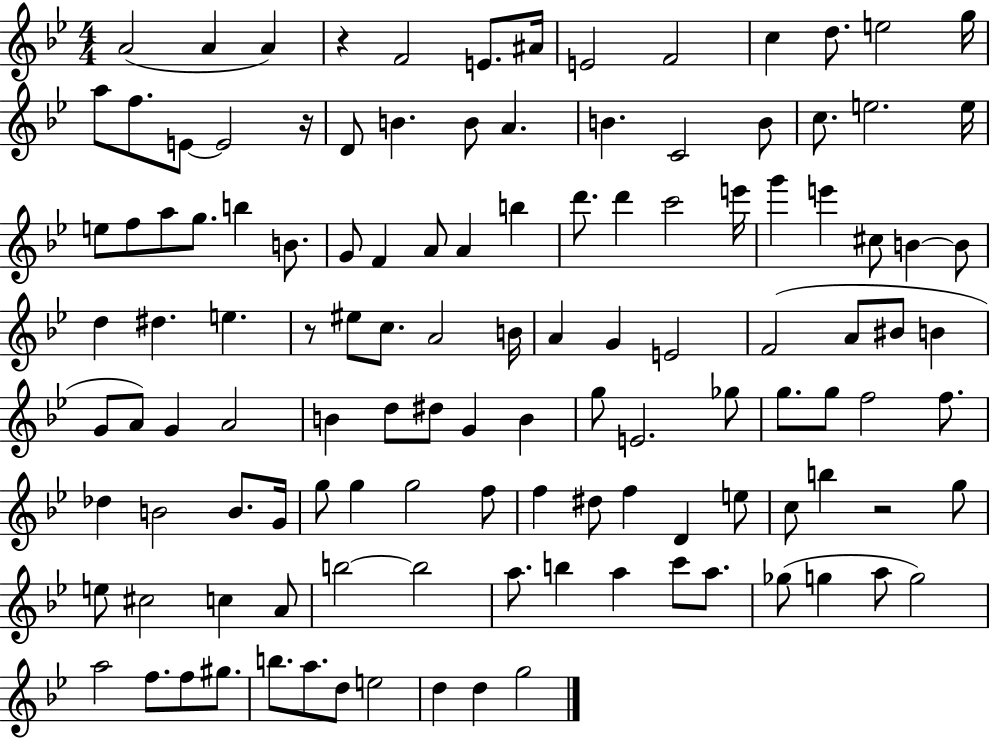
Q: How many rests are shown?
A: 4